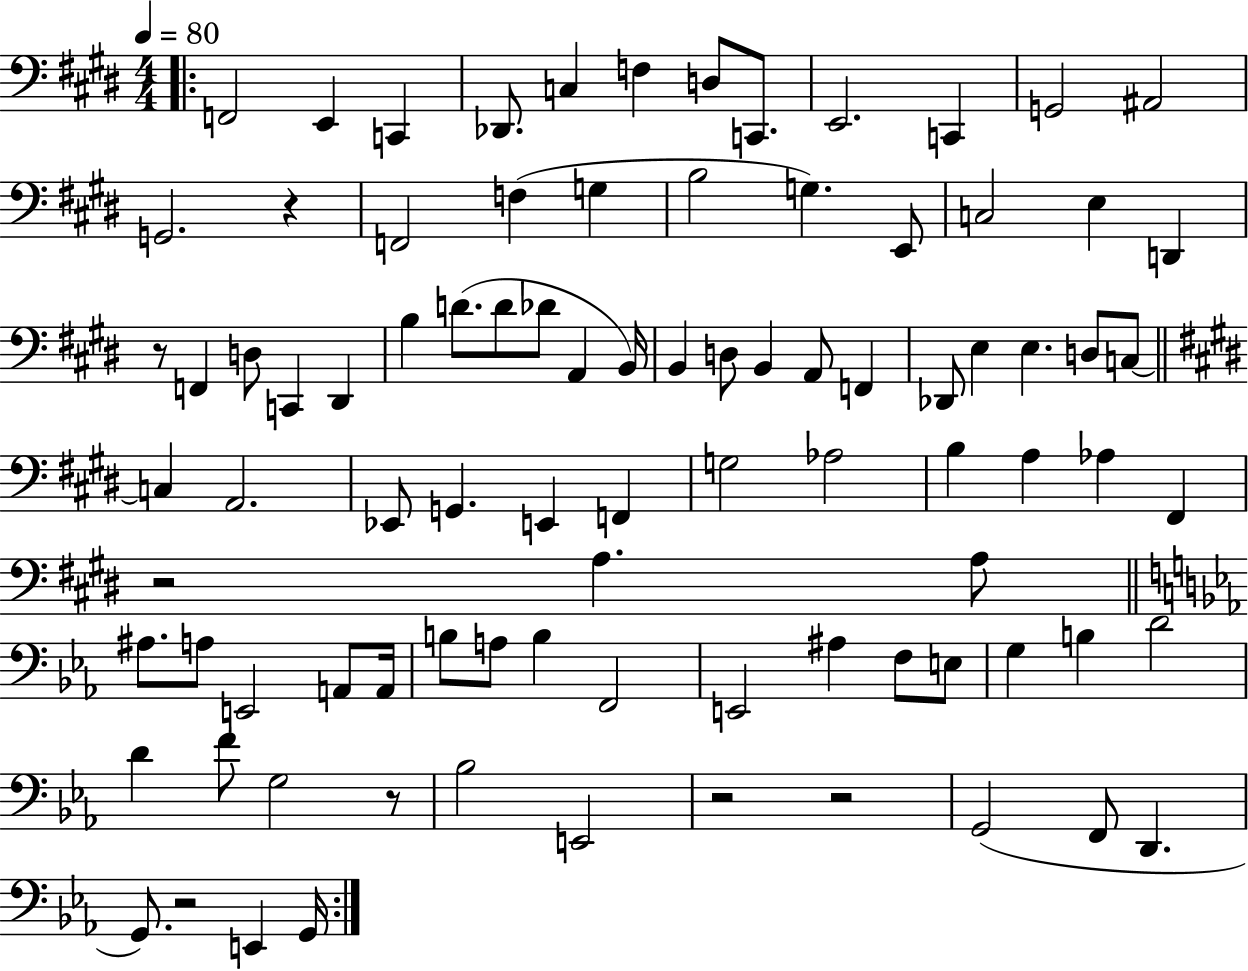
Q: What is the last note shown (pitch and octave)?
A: G2